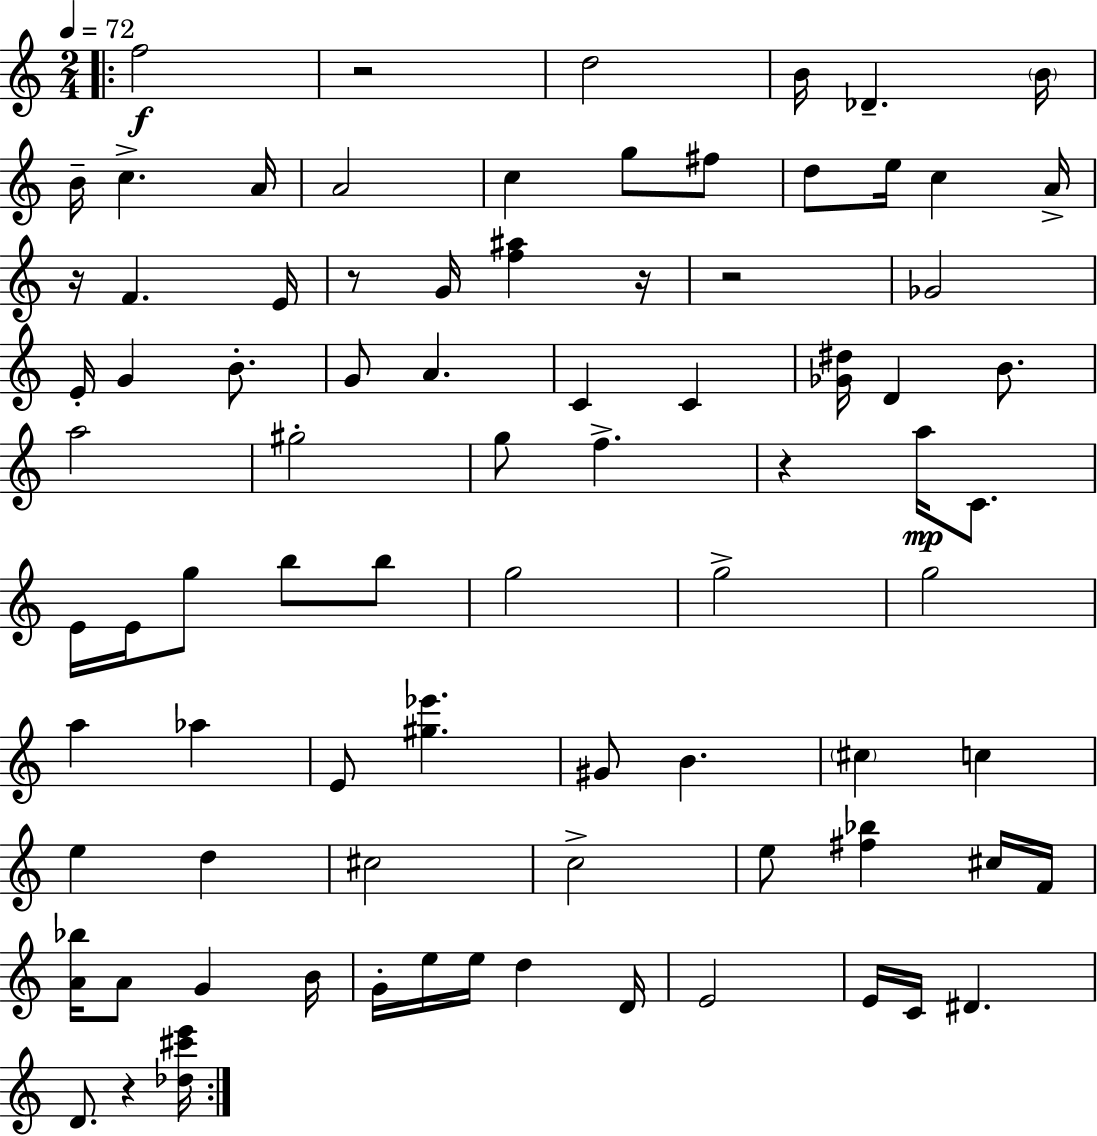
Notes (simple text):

F5/h R/h D5/h B4/s Db4/q. B4/s B4/s C5/q. A4/s A4/h C5/q G5/e F#5/e D5/e E5/s C5/q A4/s R/s F4/q. E4/s R/e G4/s [F5,A#5]/q R/s R/h Gb4/h E4/s G4/q B4/e. G4/e A4/q. C4/q C4/q [Gb4,D#5]/s D4/q B4/e. A5/h G#5/h G5/e F5/q. R/q A5/s C4/e. E4/s E4/s G5/e B5/e B5/e G5/h G5/h G5/h A5/q Ab5/q E4/e [G#5,Eb6]/q. G#4/e B4/q. C#5/q C5/q E5/q D5/q C#5/h C5/h E5/e [F#5,Bb5]/q C#5/s F4/s [A4,Bb5]/s A4/e G4/q B4/s G4/s E5/s E5/s D5/q D4/s E4/h E4/s C4/s D#4/q. D4/e. R/q [Db5,C#6,E6]/s